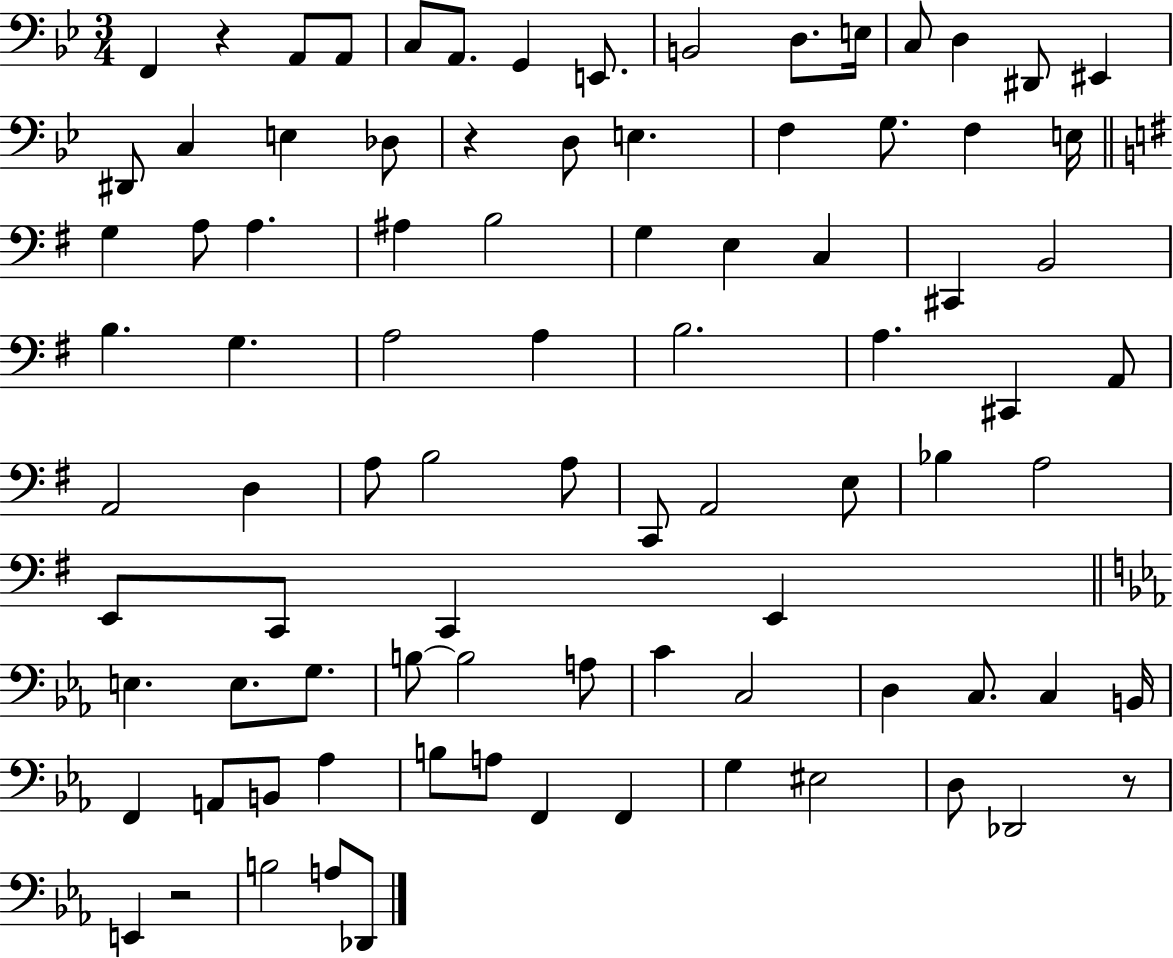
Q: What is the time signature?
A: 3/4